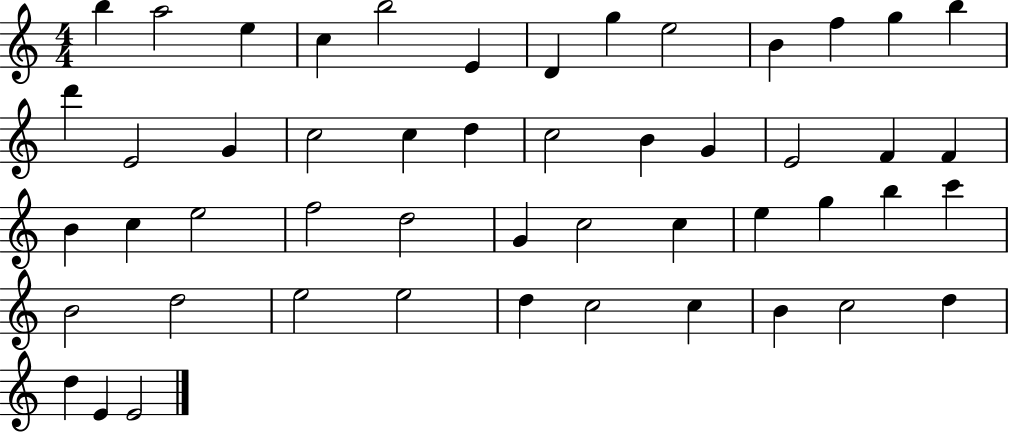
B5/q A5/h E5/q C5/q B5/h E4/q D4/q G5/q E5/h B4/q F5/q G5/q B5/q D6/q E4/h G4/q C5/h C5/q D5/q C5/h B4/q G4/q E4/h F4/q F4/q B4/q C5/q E5/h F5/h D5/h G4/q C5/h C5/q E5/q G5/q B5/q C6/q B4/h D5/h E5/h E5/h D5/q C5/h C5/q B4/q C5/h D5/q D5/q E4/q E4/h